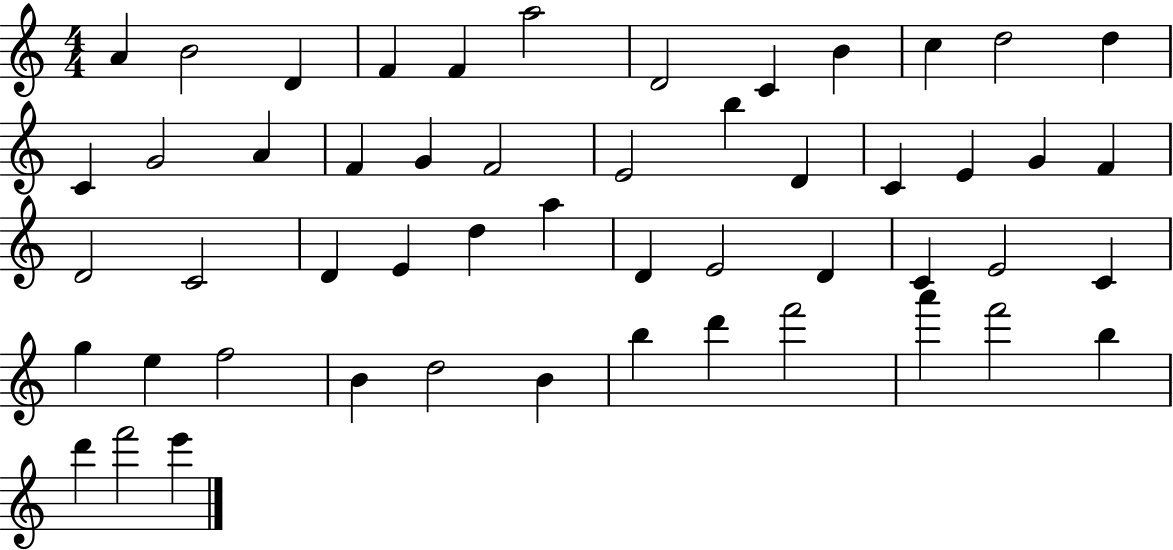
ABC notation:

X:1
T:
M:4/4
L:1/8
K:C
A2 B4 D2 | F2 F2 a4 | D4 C2 B2 | c2 d4 d2 |
C2 G4 A2 | F2 G2 F4 | E4 b2 D2 | C2 E2 G2 F2 |
D4 C4 | D2 E2 d2 a2 | D2 E4 D2 | C2 E4 C2 |
g2 e2 f4 | B2 d4 B2 | b2 d'2 f'4 | a'2 f'4 b2 |
d'2 f'4 e'2 |]